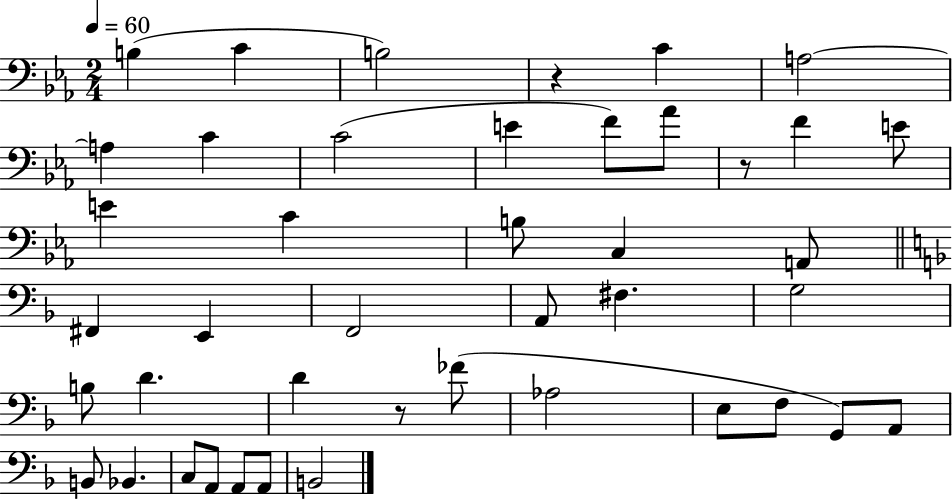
{
  \clef bass
  \numericTimeSignature
  \time 2/4
  \key ees \major
  \tempo 4 = 60
  b4( c'4 | b2) | r4 c'4 | a2~ | \break a4 c'4 | c'2( | e'4 f'8) aes'8 | r8 f'4 e'8 | \break e'4 c'4 | b8 c4 a,8 | \bar "||" \break \key d \minor fis,4 e,4 | f,2 | a,8 fis4. | g2 | \break b8 d'4. | d'4 r8 fes'8( | aes2 | e8 f8 g,8) a,8 | \break b,8 bes,4. | c8 a,8 a,8 a,8 | b,2 | \bar "|."
}